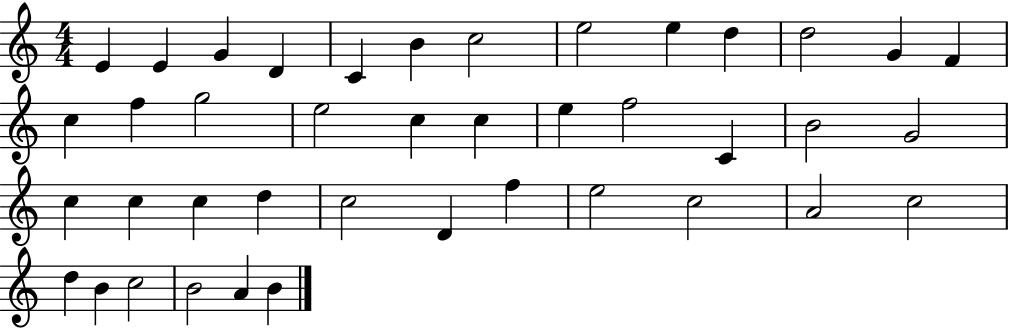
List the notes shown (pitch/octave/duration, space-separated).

E4/q E4/q G4/q D4/q C4/q B4/q C5/h E5/h E5/q D5/q D5/h G4/q F4/q C5/q F5/q G5/h E5/h C5/q C5/q E5/q F5/h C4/q B4/h G4/h C5/q C5/q C5/q D5/q C5/h D4/q F5/q E5/h C5/h A4/h C5/h D5/q B4/q C5/h B4/h A4/q B4/q